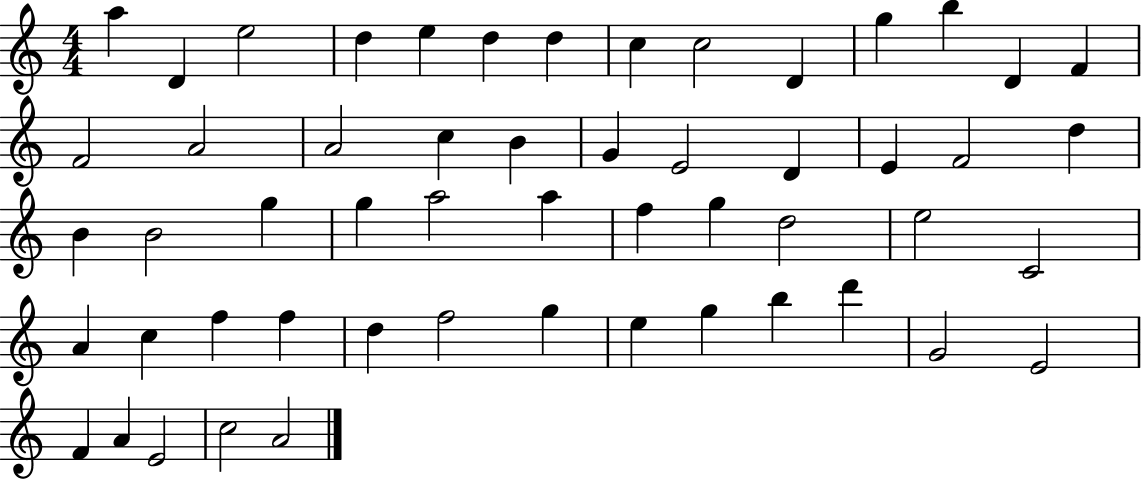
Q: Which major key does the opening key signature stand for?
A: C major